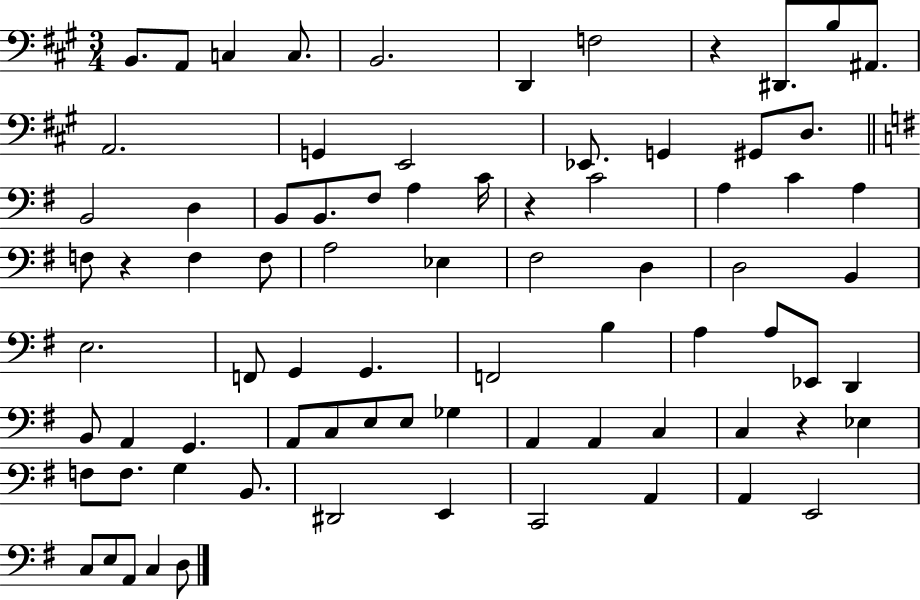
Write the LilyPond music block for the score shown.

{
  \clef bass
  \numericTimeSignature
  \time 3/4
  \key a \major
  b,8. a,8 c4 c8. | b,2. | d,4 f2 | r4 dis,8. b8 ais,8. | \break a,2. | g,4 e,2 | ees,8. g,4 gis,8 d8. | \bar "||" \break \key g \major b,2 d4 | b,8 b,8. fis8 a4 c'16 | r4 c'2 | a4 c'4 a4 | \break f8 r4 f4 f8 | a2 ees4 | fis2 d4 | d2 b,4 | \break e2. | f,8 g,4 g,4. | f,2 b4 | a4 a8 ees,8 d,4 | \break b,8 a,4 g,4. | a,8 c8 e8 e8 ges4 | a,4 a,4 c4 | c4 r4 ees4 | \break f8 f8. g4 b,8. | dis,2 e,4 | c,2 a,4 | a,4 e,2 | \break c8 e8 a,8 c4 d8 | \bar "|."
}